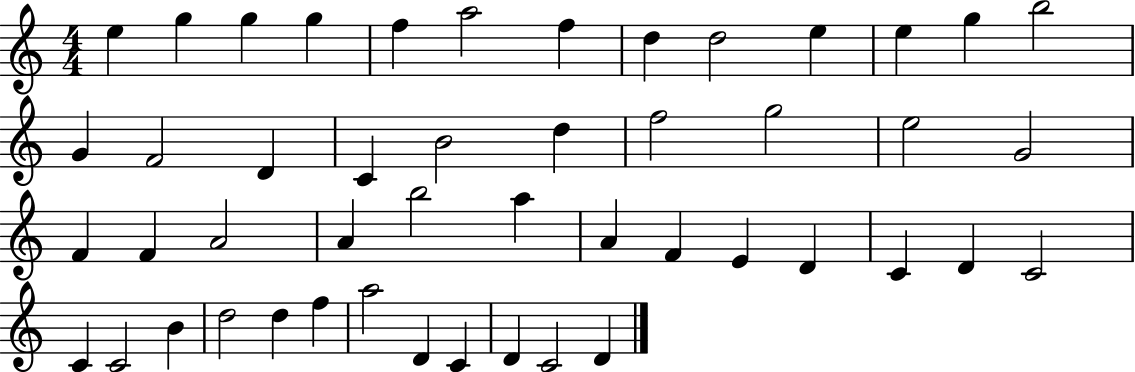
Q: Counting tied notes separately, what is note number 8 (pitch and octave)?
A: D5